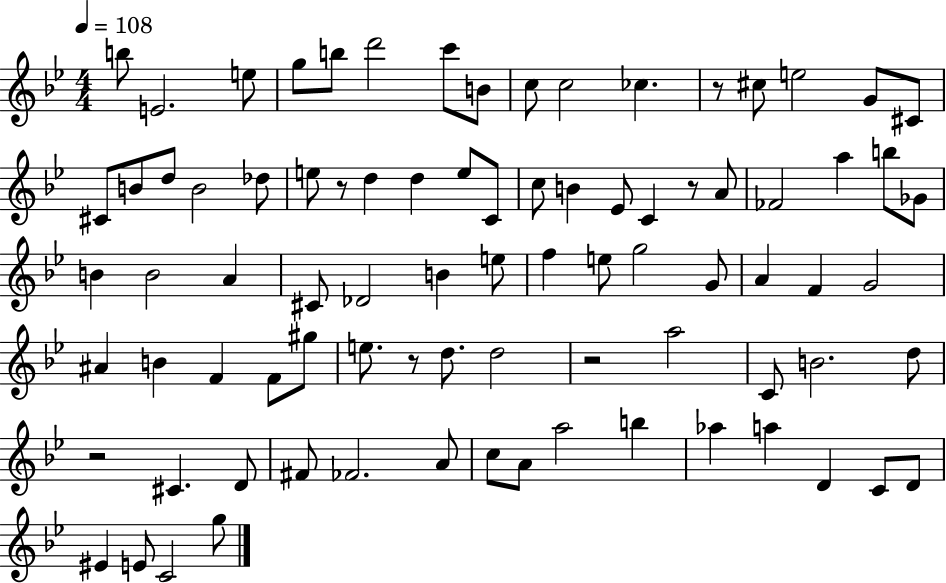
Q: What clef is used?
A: treble